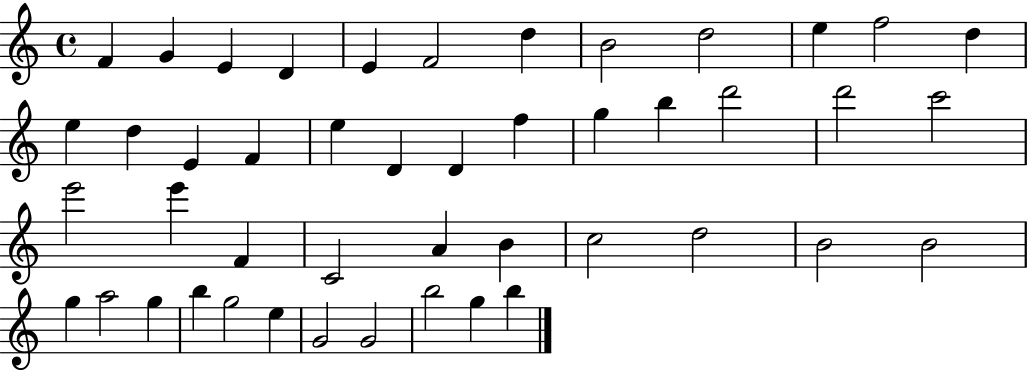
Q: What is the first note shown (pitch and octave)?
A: F4